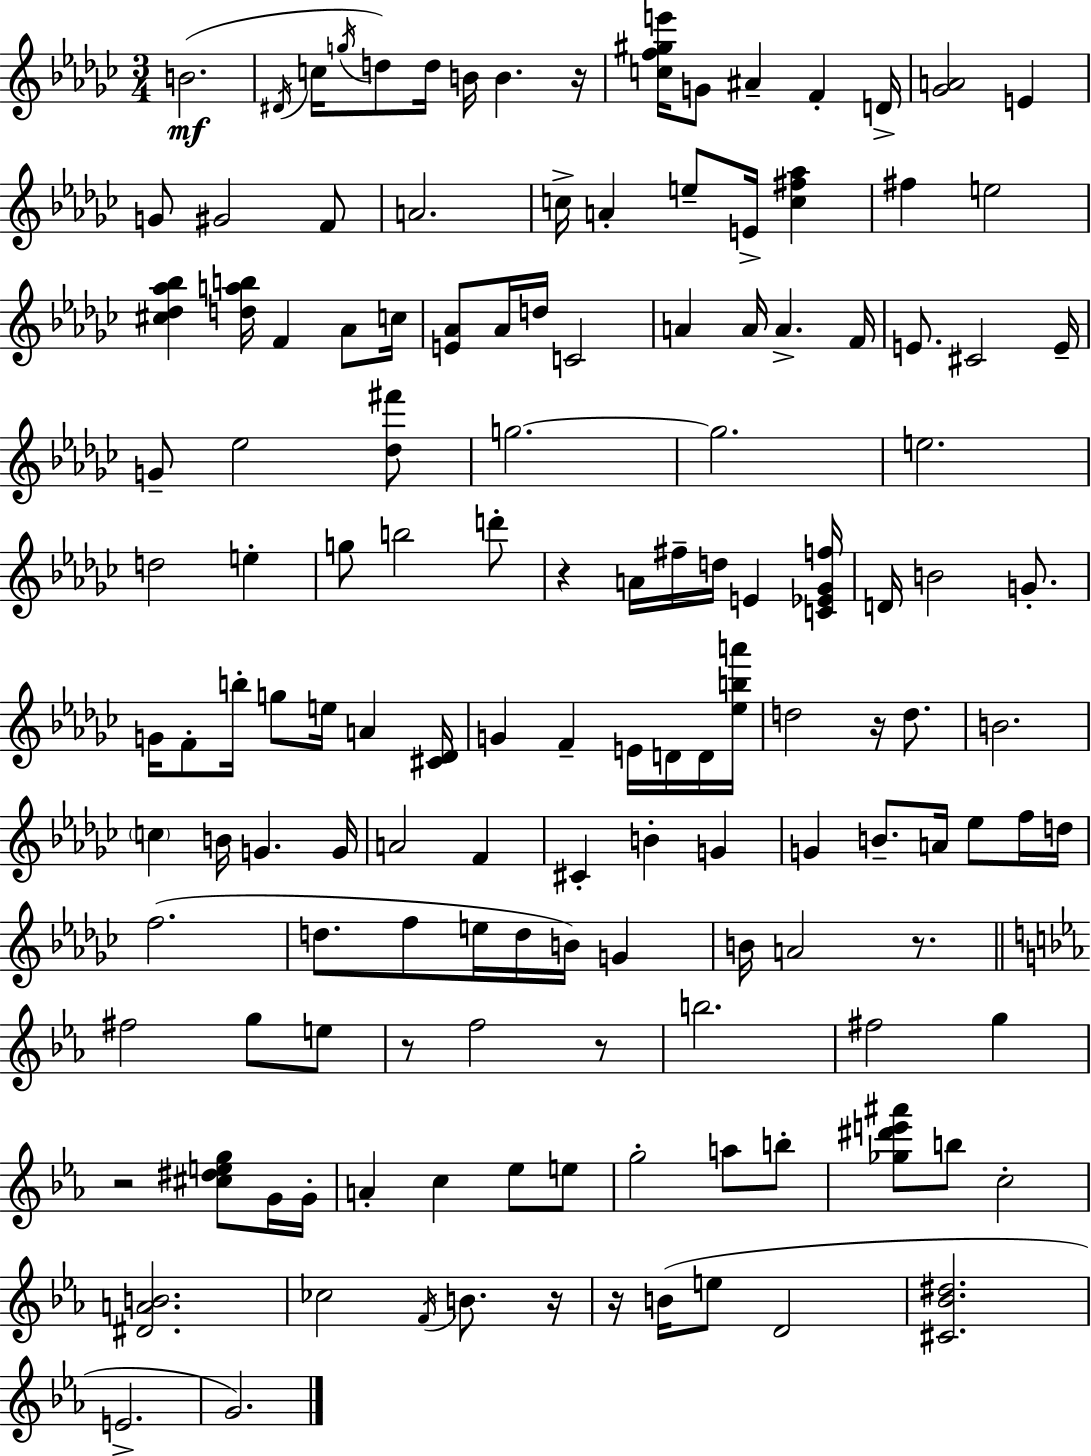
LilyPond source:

{
  \clef treble
  \numericTimeSignature
  \time 3/4
  \key ees \minor
  b'2.(\mf | \acciaccatura { dis'16 } c''16 \acciaccatura { g''16 } d''8) d''16 b'16 b'4. r16 | <c'' f'' gis'' e'''>16 g'8 ais'4-- f'4-. d'16-> | <ges' a'>2 e'4 | \break g'8 gis'2 f'8 | a'2. | c''16-> a'4-. e''8-- e'16-> <c'' fis'' aes''>4 | fis''4 e''2 | \break <cis'' des'' aes'' bes''>4 <d'' a'' b''>16 f'4 aes'8 c''16 | <e' aes'>8 aes'16 d''16 c'2 | a'4 a'16 a'4.-> f'16 | e'8. cis'2 e'16-- | \break g'8-- ees''2 <des'' fis'''>8 | g''2.~ | g''2. | e''2. | \break d''2 e''4-. | g''8 b''2 d'''8-. | r4 a'16 fis''16-- d''16 e'4 <c' ees' ges' f''>16 | d'16 b'2 g'8.-. | \break g'16 f'8-. b''16-. g''8 e''16 a'4 <cis' des'>16 | g'4 f'4-- e'16 d'16 d'16 <ees'' b'' a'''>16 | d''2 r16 d''8. | b'2. | \break \parenthesize c''4 b'16 g'4. g'16 | a'2 f'4 | cis'4-. b'4-. g'4 | g'4 b'8.-- a'16 ees''8 f''16 d''16 | \break f''2.( | d''8. f''8 e''16 d''16 b'16) g'4 | b'16 a'2 r8. | \bar "||" \break \key ees \major fis''2 g''8 e''8 | r8 f''2 r8 | b''2. | fis''2 g''4 | \break r2 <cis'' dis'' e'' g''>8 g'16 g'16-. | a'4-. c''4 ees''8 e''8 | g''2-. a''8 b''8-. | <ges'' dis''' e''' ais'''>8 b''8 c''2-. | \break <dis' a' b'>2. | ces''2 \acciaccatura { f'16 } b'8. r16 | r16 b'16( e''8 d'2 | <cis' bes' dis''>2. | \break e'2.-> | g'2.) | \bar "|."
}